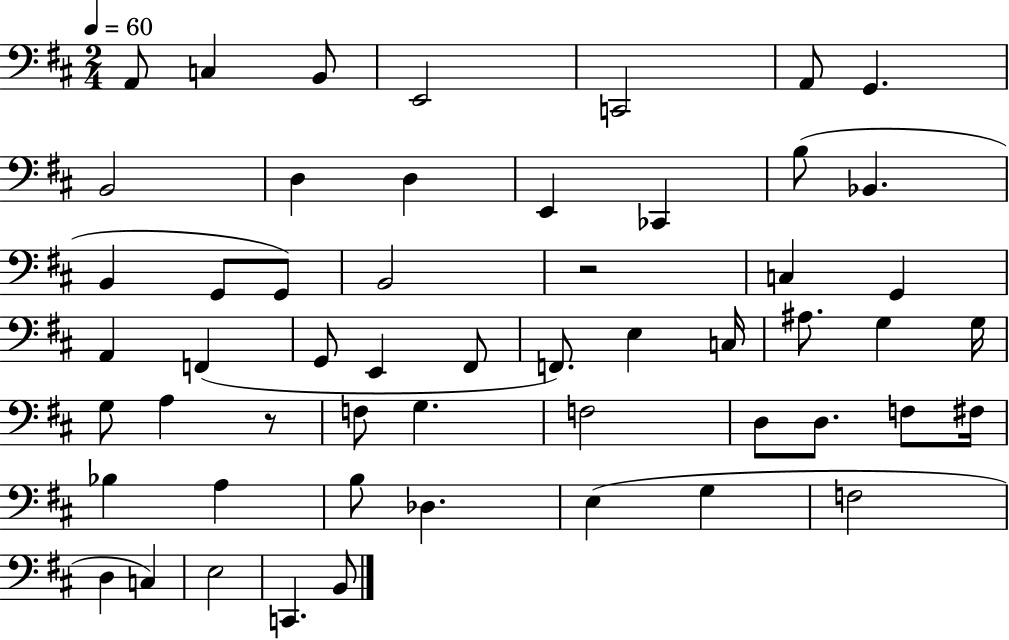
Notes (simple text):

A2/e C3/q B2/e E2/h C2/h A2/e G2/q. B2/h D3/q D3/q E2/q Cb2/q B3/e Bb2/q. B2/q G2/e G2/e B2/h R/h C3/q G2/q A2/q F2/q G2/e E2/q F#2/e F2/e. E3/q C3/s A#3/e. G3/q G3/s G3/e A3/q R/e F3/e G3/q. F3/h D3/e D3/e. F3/e F#3/s Bb3/q A3/q B3/e Db3/q. E3/q G3/q F3/h D3/q C3/q E3/h C2/q. B2/e